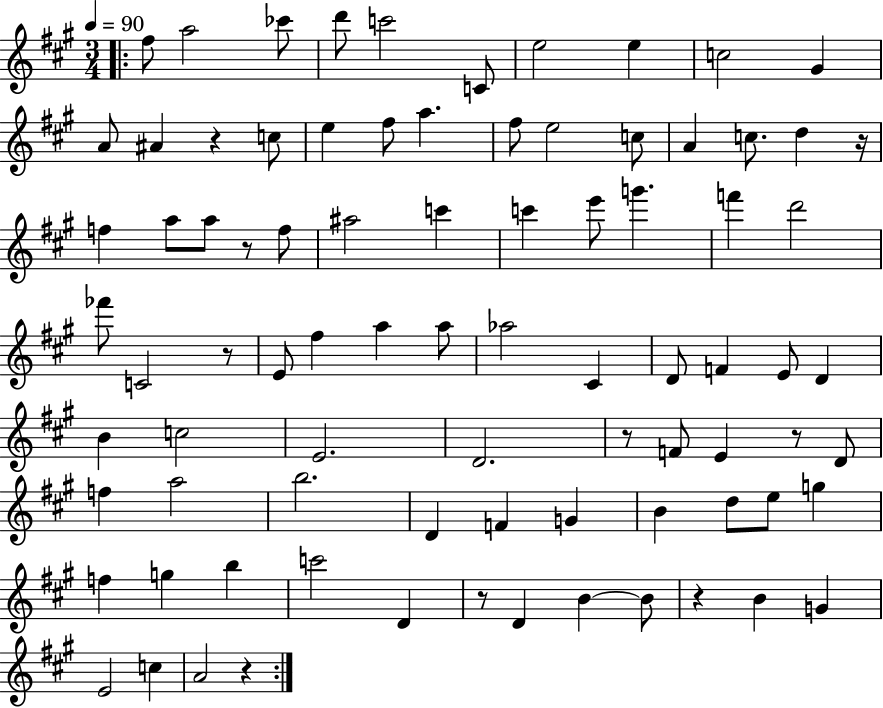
F#5/e A5/h Cb6/e D6/e C6/h C4/e E5/h E5/q C5/h G#4/q A4/e A#4/q R/q C5/e E5/q F#5/e A5/q. F#5/e E5/h C5/e A4/q C5/e. D5/q R/s F5/q A5/e A5/e R/e F5/e A#5/h C6/q C6/q E6/e G6/q. F6/q D6/h Fb6/e C4/h R/e E4/e F#5/q A5/q A5/e Ab5/h C#4/q D4/e F4/q E4/e D4/q B4/q C5/h E4/h. D4/h. R/e F4/e E4/q R/e D4/e F5/q A5/h B5/h. D4/q F4/q G4/q B4/q D5/e E5/e G5/q F5/q G5/q B5/q C6/h D4/q R/e D4/q B4/q B4/e R/q B4/q G4/q E4/h C5/q A4/h R/q